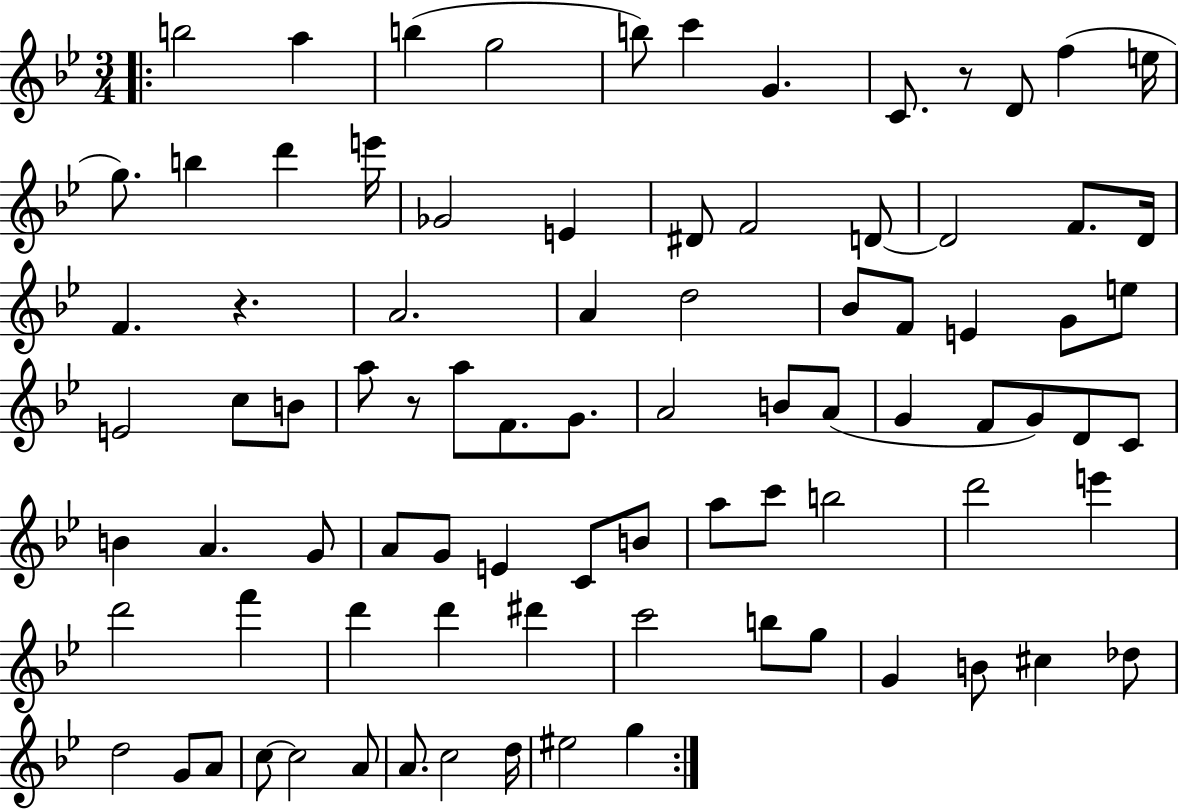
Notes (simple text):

B5/h A5/q B5/q G5/h B5/e C6/q G4/q. C4/e. R/e D4/e F5/q E5/s G5/e. B5/q D6/q E6/s Gb4/h E4/q D#4/e F4/h D4/e D4/h F4/e. D4/s F4/q. R/q. A4/h. A4/q D5/h Bb4/e F4/e E4/q G4/e E5/e E4/h C5/e B4/e A5/e R/e A5/e F4/e. G4/e. A4/h B4/e A4/e G4/q F4/e G4/e D4/e C4/e B4/q A4/q. G4/e A4/e G4/e E4/q C4/e B4/e A5/e C6/e B5/h D6/h E6/q D6/h F6/q D6/q D6/q D#6/q C6/h B5/e G5/e G4/q B4/e C#5/q Db5/e D5/h G4/e A4/e C5/e C5/h A4/e A4/e. C5/h D5/s E#5/h G5/q